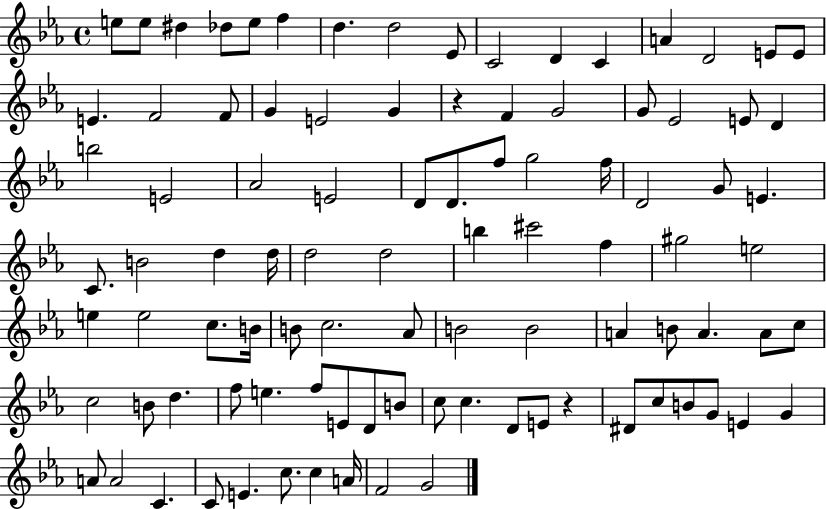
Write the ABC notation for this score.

X:1
T:
M:C
L:1/8
K:Eb
=e =e ^d2 _d =e f2 | d3 d4 E | C4 D2 C2 | =A2 D4 =E =E |
=E3 F4 F | G2 =E4 G2 | z2 F2 G4 | G E4 =E D2 |
=b4 =E4 | A4 =E4 | D D3/2 f g4 f/2 | D4 G =E3 |
C3/2 =B4 d2 d/2 | d4 d4 | =b2 ^c'4 f2 | ^g4 =e4 |
=e2 =e4 c3/2 =B/2 | =B c6 A | =B4 =B4 | =A2 =B =A3 =A c |
c4 =B d3 | f =e3 f =E D =B | c c3 D =E z2 | ^D c =B G =E2 G2 |
=A =A4 C3 | C =E3 c3/2 c2 =A/2 | F4 G4 |]